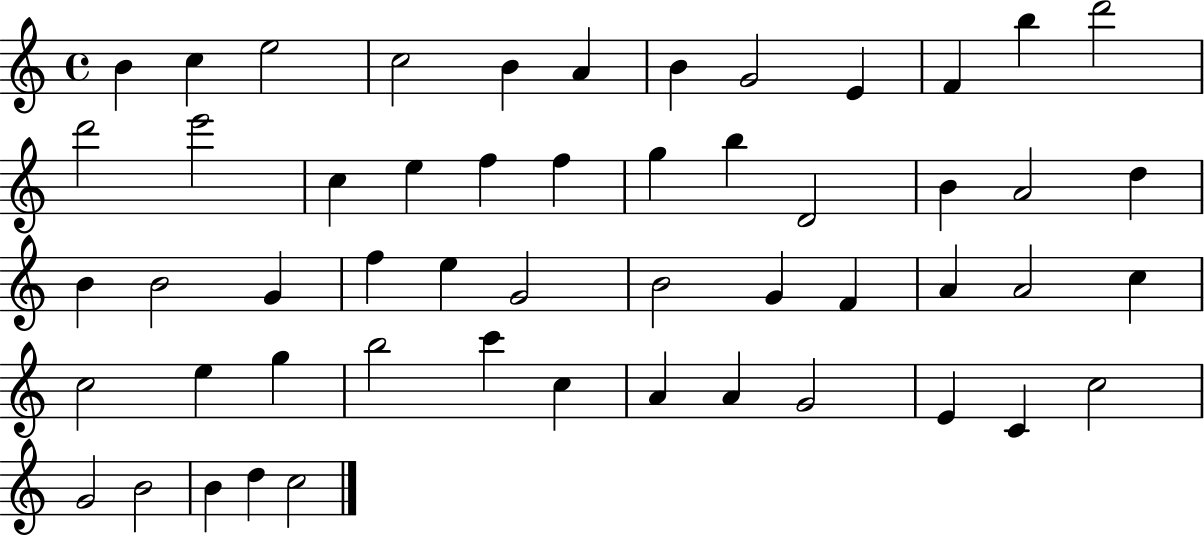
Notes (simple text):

B4/q C5/q E5/h C5/h B4/q A4/q B4/q G4/h E4/q F4/q B5/q D6/h D6/h E6/h C5/q E5/q F5/q F5/q G5/q B5/q D4/h B4/q A4/h D5/q B4/q B4/h G4/q F5/q E5/q G4/h B4/h G4/q F4/q A4/q A4/h C5/q C5/h E5/q G5/q B5/h C6/q C5/q A4/q A4/q G4/h E4/q C4/q C5/h G4/h B4/h B4/q D5/q C5/h